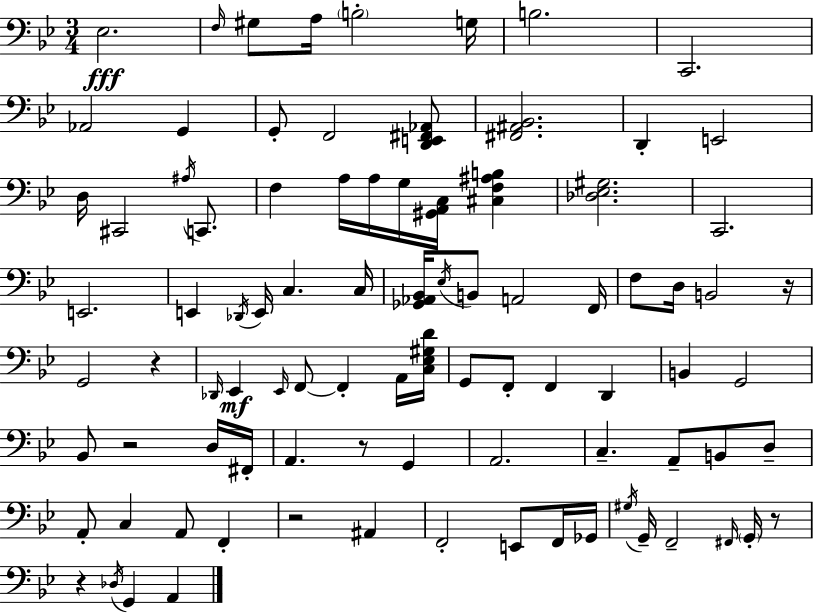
{
  \clef bass
  \numericTimeSignature
  \time 3/4
  \key g \minor
  ees2.\fff | \grace { f16 } gis8 a16 \parenthesize b2-. g16 | b2. | c,2. | \break aes,2 g,4 | g,8-. f,2 <d, e, fis, aes,>8 | <fis, ais, bes,>2. | d,4-. e,2 | \break d16 cis,2 \acciaccatura { ais16 } c,8. | f4 a16 a16 g16 <gis, a, c>16 <cis f ais b>4 | <des ees gis>2. | c,2. | \break e,2. | e,4 \acciaccatura { des,16 } e,16 c4. c16 | <ges, aes, bes,>16 \acciaccatura { ees16 } b,8 a,2 f,16 | f8 d16 b,2 r16 | \break g,2 r4 | \grace { des,16 }\mf ees,4 \grace { ees,16 } f,8~ f,4-. a,16 <c ees gis d'>16 | g,8 f,8-. f,4 d,4 | b,4 g,2 | \break bes,8 r2 d16 fis,16-. | a,4. r8 g,4 | a,2. | c4.-- a,8-- b,8 d8-- | \break a,8-. c4 a,8 f,4-. | r2 ais,4 | f,2-. e,8 f,16 ges,16 | \acciaccatura { gis16 } g,16-- f,2-- \grace { fis,16 } \parenthesize g,16-. r8 | \break r4 \acciaccatura { des16 } g,4 a,4 | \bar "|."
}